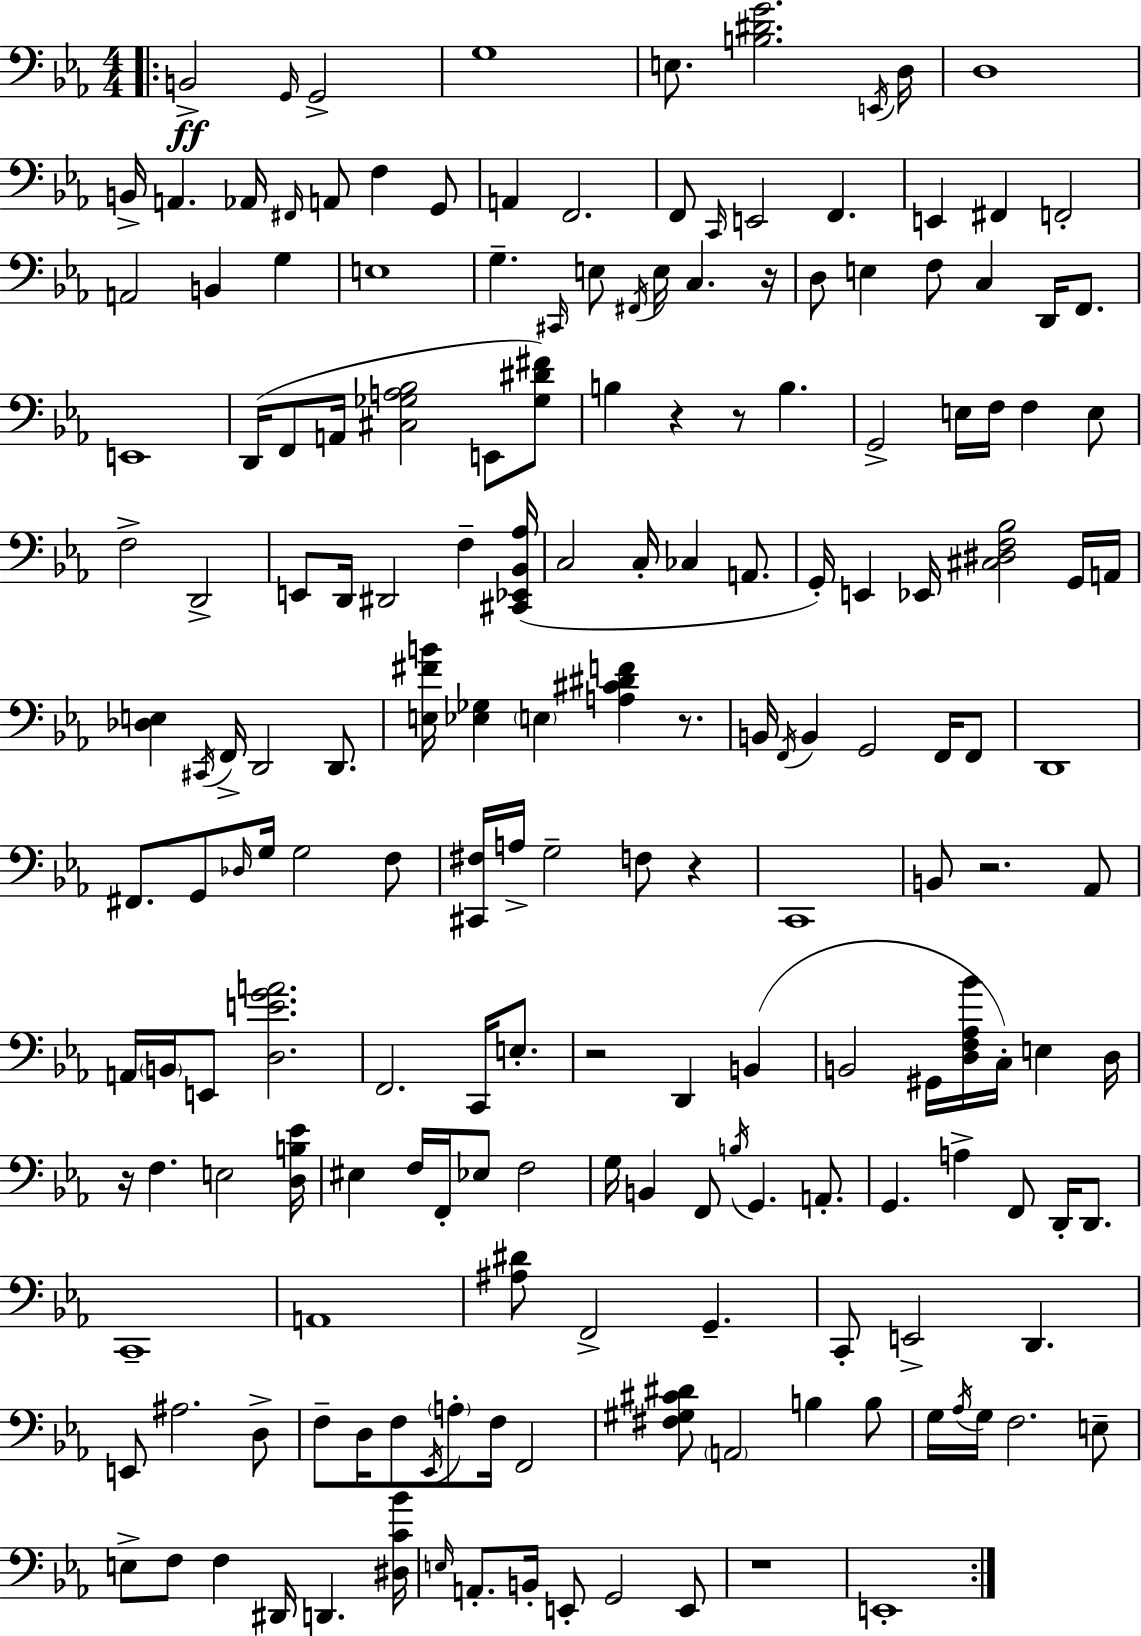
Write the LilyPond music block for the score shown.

{
  \clef bass
  \numericTimeSignature
  \time 4/4
  \key c \minor
  \repeat volta 2 { \bar ".|:" b,2->\ff \grace { g,16 } g,2-> | g1 | e8. <b dis' g'>2. \acciaccatura { e,16 } d16 | d1 | \break b,16-> a,4. aes,16 \grace { fis,16 } a,8 f4 g,8 | a,4 f,2. | f,8 \grace { c,16 } e,2 f,4. | e,4 fis,4 f,2-. | \break a,2 b,4 g4 | e1 | g4.-- \grace { cis,16 } e8 \acciaccatura { fis,16 } e16 c4. r16 | d8 e4 f8 c4 d,16 f,8. | \break e,1 | d,16( f,8 a,16 <cis ges a bes>2 e,8 <ges dis' fis'>8) | b4 r4 r8 b4. | g,2-> e16 f16 f4 e8 | \break f2-> d,2-> | e,8 d,16 dis,2 f4-- <cis, ees, bes, aes>16( | c2 c16-. ces4 a,8. | g,16-.) e,4 ees,16 <cis dis f bes>2 g,16 a,16 | \break <des e>4 \acciaccatura { cis,16 } f,16-> d,2 d,8. | <e fis' b'>16 <ees ges>4 \parenthesize e4 <a cis' dis' f'>4 r8. | b,16 \acciaccatura { f,16 } b,4 g,2 f,16 f,8 | d,1 | \break fis,8. g,8 \grace { des16 } g16 g2 f8 | <cis, fis>16 a16-> g2-- f8 r4 | c,1 | b,8 r2. aes,8 | \break a,16 \parenthesize b,16 e,8 <d e' g' a'>2. | f,2. c,16 e8.-. | r2 d,4 b,4( | b,2 gis,16 <d f aes bes'>16 c16-.) e4 d16 | \break r16 f4. e2 <d b ees'>16 | eis4 f16 f,16-. ees8 f2 | g16 b,4 f,8 \acciaccatura { b16 } g,4. a,8.-. | g,4. a4-> f,8 d,16-. d,8. | \break c,1-- | a,1 | <ais dis'>8 f,2-> g,4.-- | c,8-. e,2-> d,4. | \break e,8 ais2. d8-> | f8-- d16 f8 \acciaccatura { ees,16 } \parenthesize a8-. f16 f,2 | <fis gis cis' dis'>8 \parenthesize a,2 b4 b8 | g16 \acciaccatura { aes16 } g16 f2. e8-- | \break e8-> f8 f4 dis,16 d,4. <dis c' bes'>16 | \grace { e16 } a,8.-. b,16-. e,8-. g,2 e,8 | r1 | e,1-. | \break }
}